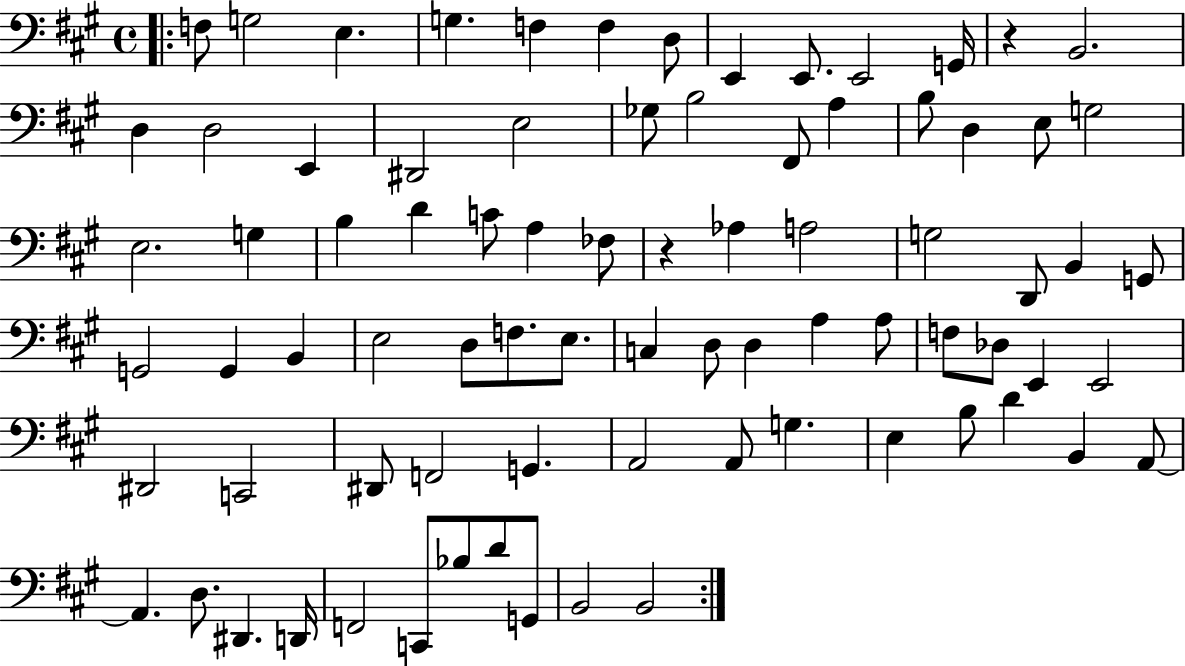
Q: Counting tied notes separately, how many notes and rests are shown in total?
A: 80